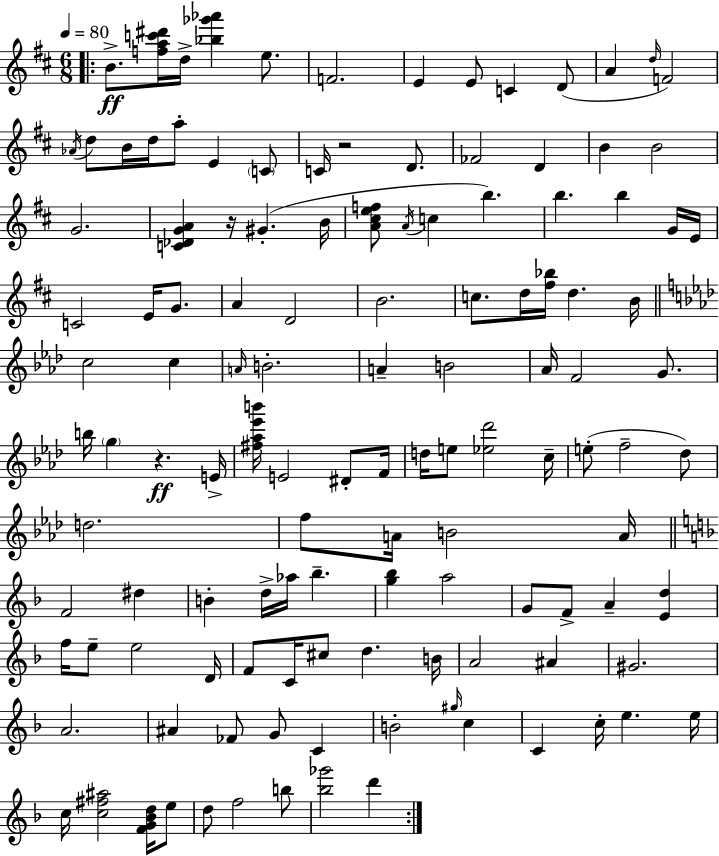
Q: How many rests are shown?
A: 3